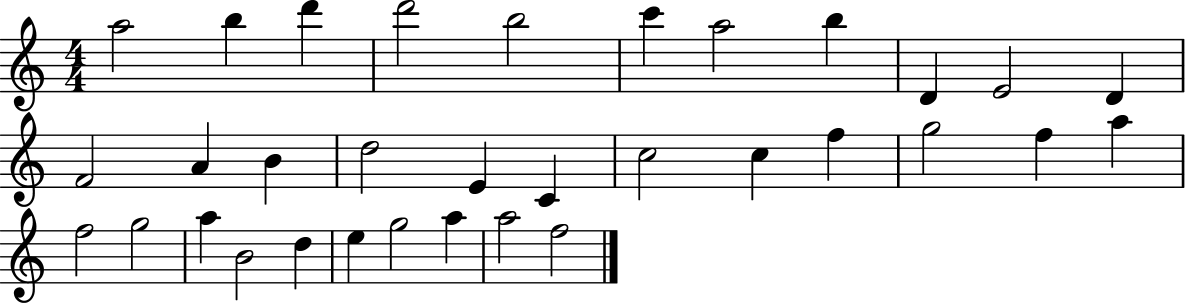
{
  \clef treble
  \numericTimeSignature
  \time 4/4
  \key c \major
  a''2 b''4 d'''4 | d'''2 b''2 | c'''4 a''2 b''4 | d'4 e'2 d'4 | \break f'2 a'4 b'4 | d''2 e'4 c'4 | c''2 c''4 f''4 | g''2 f''4 a''4 | \break f''2 g''2 | a''4 b'2 d''4 | e''4 g''2 a''4 | a''2 f''2 | \break \bar "|."
}